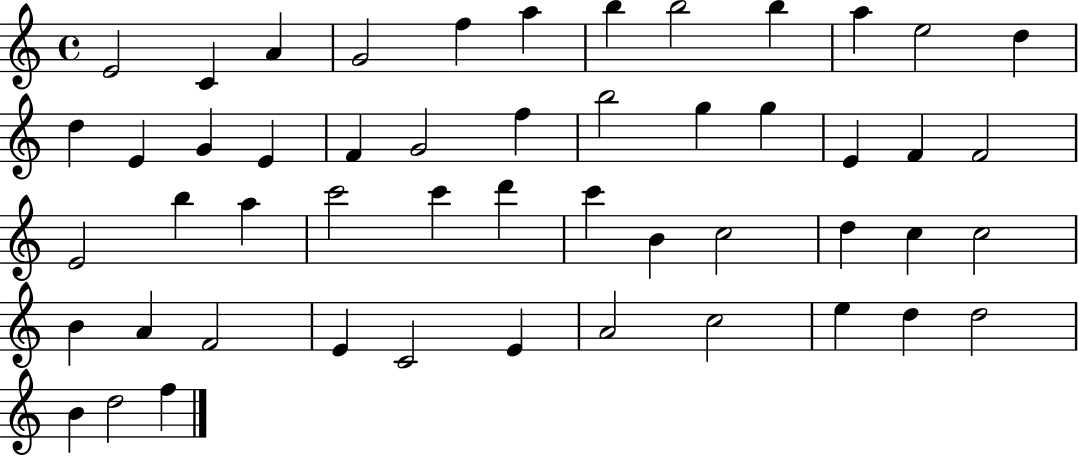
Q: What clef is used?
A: treble